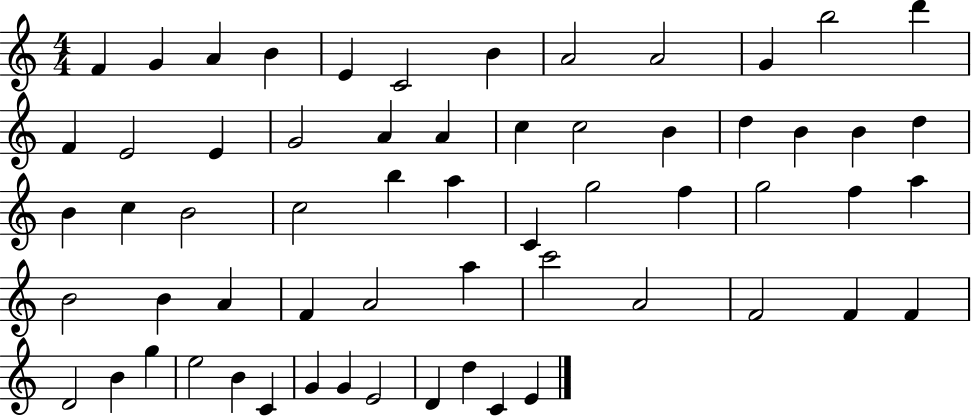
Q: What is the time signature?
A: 4/4